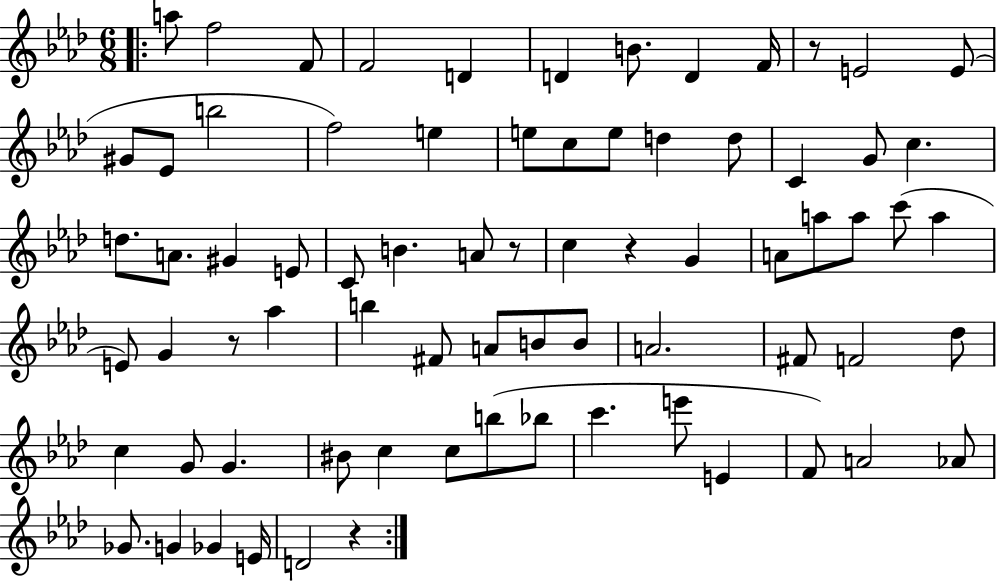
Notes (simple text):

A5/e F5/h F4/e F4/h D4/q D4/q B4/e. D4/q F4/s R/e E4/h E4/e G#4/e Eb4/e B5/h F5/h E5/q E5/e C5/e E5/e D5/q D5/e C4/q G4/e C5/q. D5/e. A4/e. G#4/q E4/e C4/e B4/q. A4/e R/e C5/q R/q G4/q A4/e A5/e A5/e C6/e A5/q E4/e G4/q R/e Ab5/q B5/q F#4/e A4/e B4/e B4/e A4/h. F#4/e F4/h Db5/e C5/q G4/e G4/q. B#4/e C5/q C5/e B5/e Bb5/e C6/q. E6/e E4/q F4/e A4/h Ab4/e Gb4/e. G4/q Gb4/q E4/s D4/h R/q